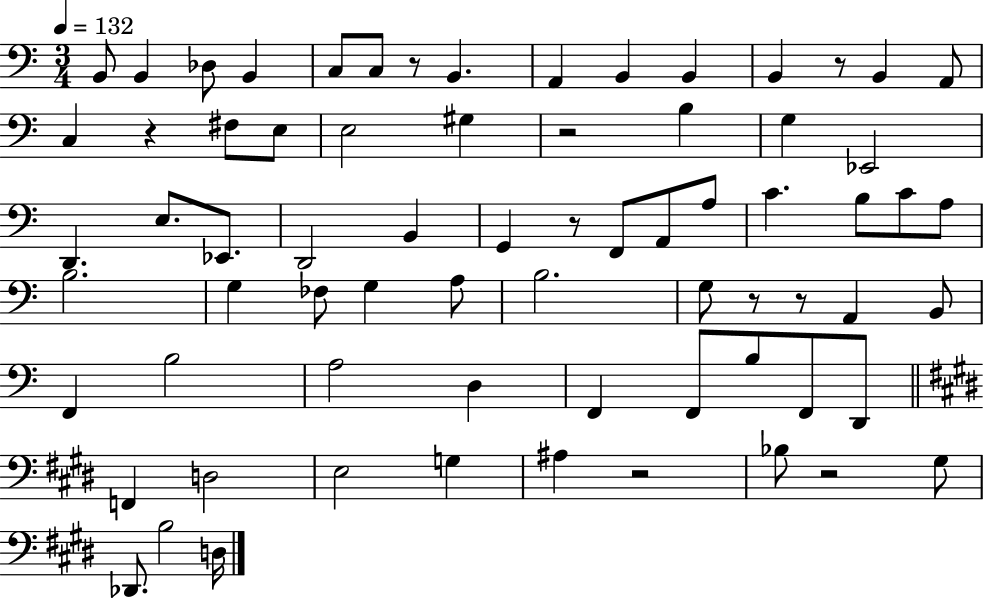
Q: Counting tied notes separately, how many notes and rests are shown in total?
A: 71